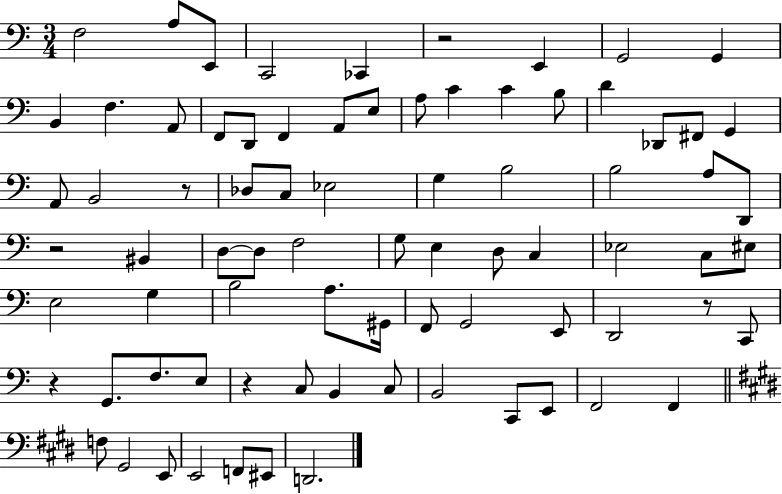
F3/h A3/e E2/e C2/h Cb2/q R/h E2/q G2/h G2/q B2/q F3/q. A2/e F2/e D2/e F2/q A2/e E3/e A3/e C4/q C4/q B3/e D4/q Db2/e F#2/e G2/q A2/e B2/h R/e Db3/e C3/e Eb3/h G3/q B3/h B3/h A3/e D2/e R/h B#2/q D3/e D3/e F3/h G3/e E3/q D3/e C3/q Eb3/h C3/e E#3/e E3/h G3/q B3/h A3/e. G#2/s F2/e G2/h E2/e D2/h R/e C2/e R/q G2/e. F3/e. E3/e R/q C3/e B2/q C3/e B2/h C2/e E2/e F2/h F2/q F3/e G#2/h E2/e E2/h F2/e E#2/e D2/h.